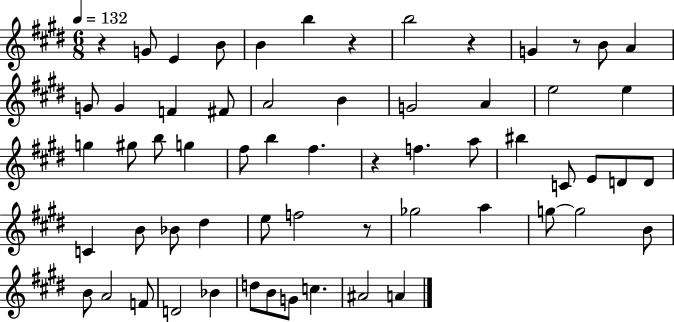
X:1
T:
M:6/8
L:1/8
Q:1/4=132
K:E
z2 =G E2 B | B2 b2 z2 | b4 z2 | =G2 z B A2 |
=G =G2 =F2 ^F | A4 B2 | =G4 A2 | e4 e2 |
=g2 ^g b =g2 | f b2 f3 | z2 =f3 a | ^b2 =C E =D =D |
=C2 B _B d2 | e =f4 z | _g4 a2 | =g- =g4 B |
B A4 =F | =D4 _B2 | =d B =G =c3 | ^A4 =A2 |]